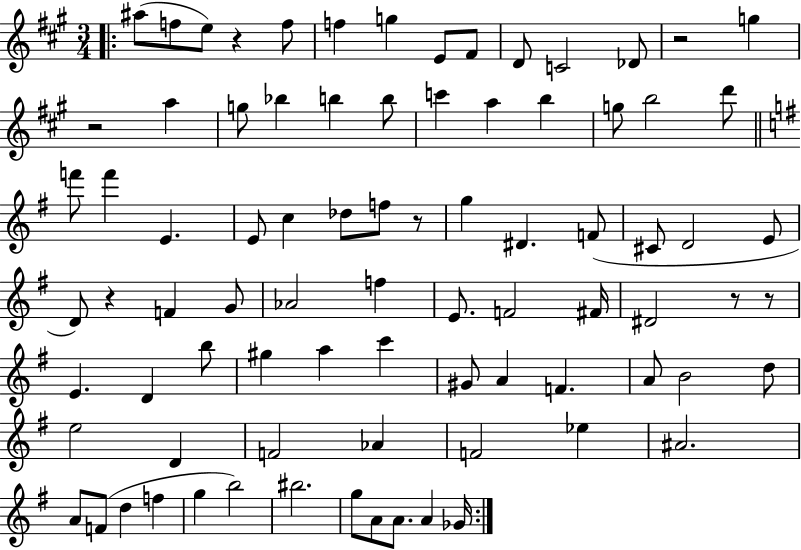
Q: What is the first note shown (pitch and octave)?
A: A#5